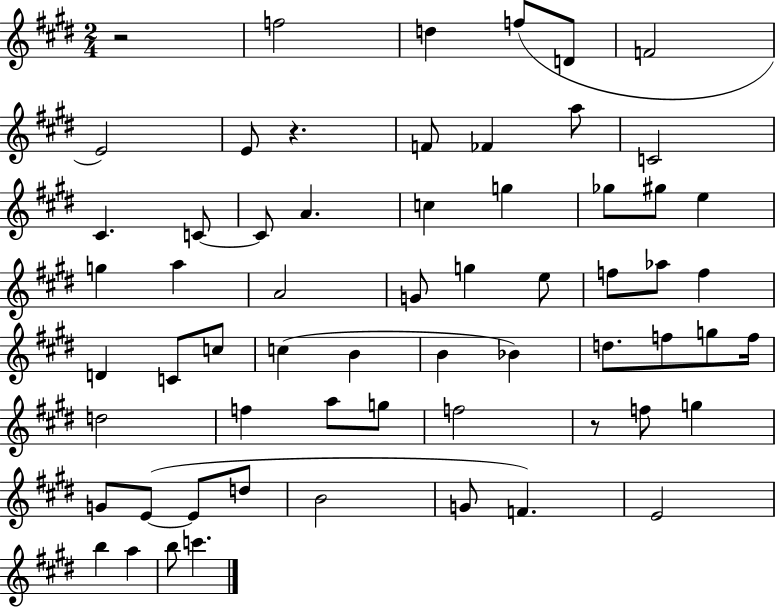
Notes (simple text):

R/h F5/h D5/q F5/e D4/e F4/h E4/h E4/e R/q. F4/e Fb4/q A5/e C4/h C#4/q. C4/e C4/e A4/q. C5/q G5/q Gb5/e G#5/e E5/q G5/q A5/q A4/h G4/e G5/q E5/e F5/e Ab5/e F5/q D4/q C4/e C5/e C5/q B4/q B4/q Bb4/q D5/e. F5/e G5/e F5/s D5/h F5/q A5/e G5/e F5/h R/e F5/e G5/q G4/e E4/e E4/e D5/e B4/h G4/e F4/q. E4/h B5/q A5/q B5/e C6/q.